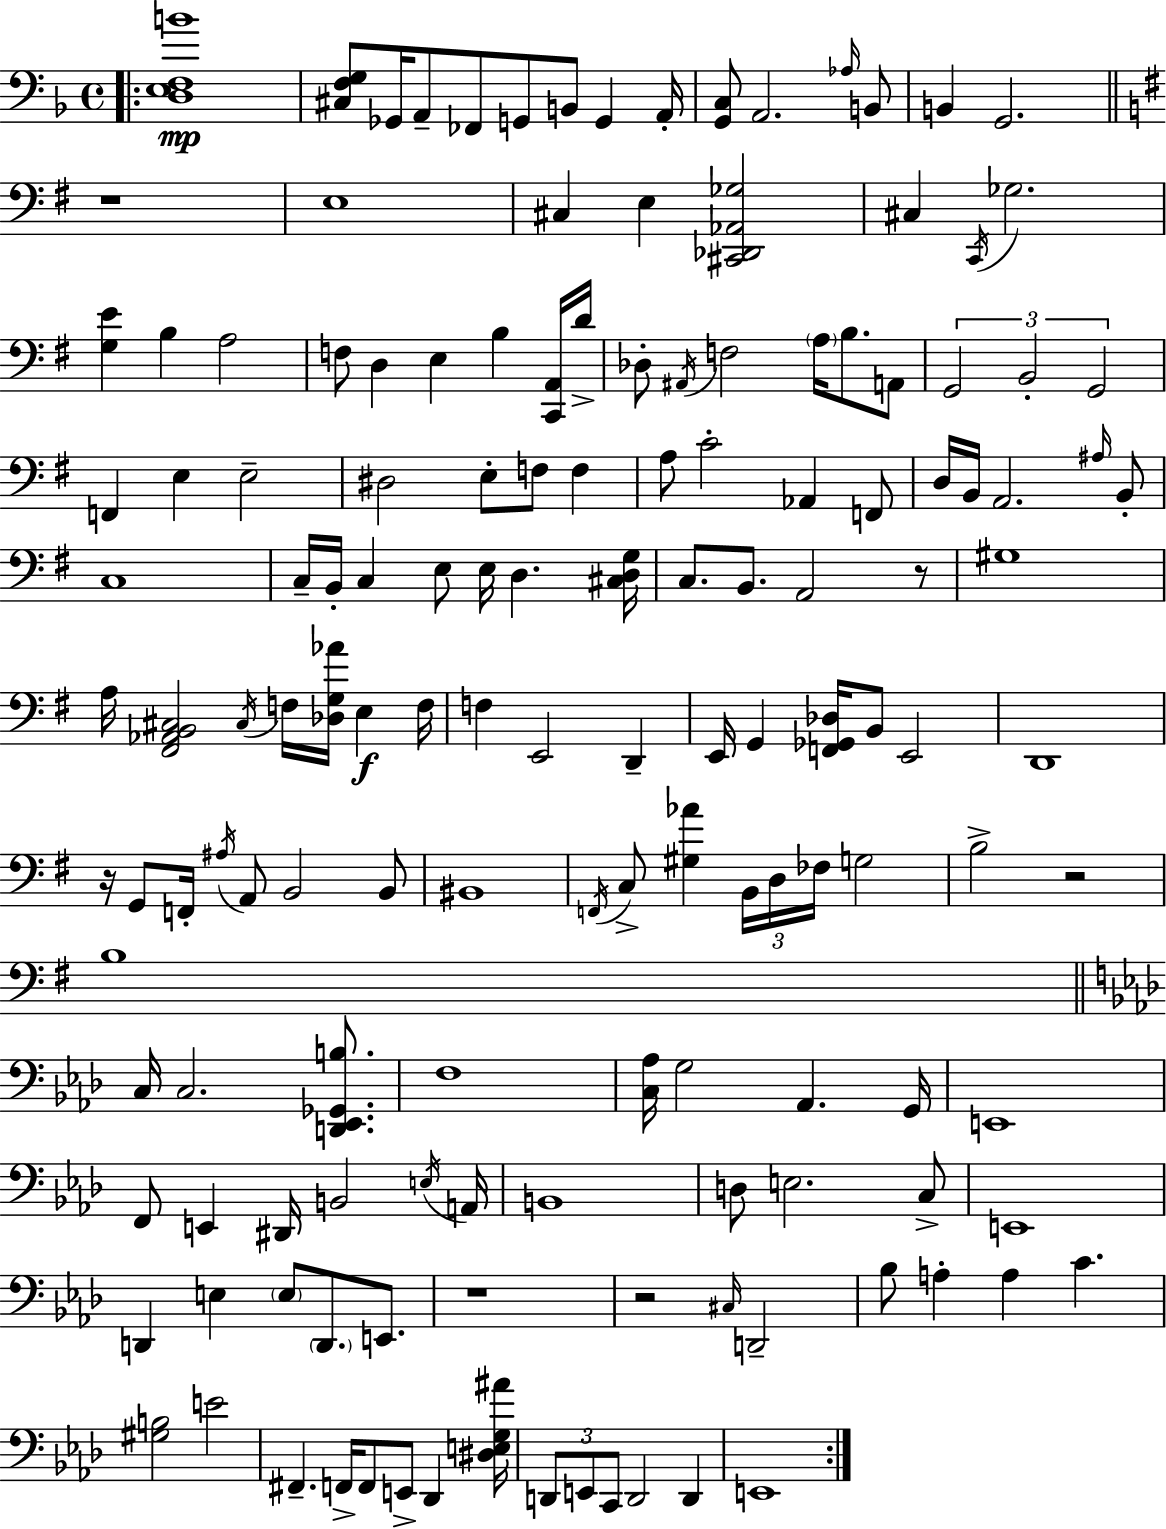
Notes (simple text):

[D3,E3,F3,B4]/w [C#3,F3,G3]/e Gb2/s A2/e Fb2/e G2/e B2/e G2/q A2/s [G2,C3]/e A2/h. {Ab3/s} B2/e B2/q G2/h. R/w E3/w C#3/q E3/q [C#2,Db2,Ab2,Gb3]/h C#3/q {C2/s} Gb3/h. [G3,E4]/q B3/q A3/h F3/e D3/q E3/q B3/q [C2,A2]/s D4/s Db3/e {A#2/s} F3/h A3/s B3/e. A2/e 3(G2/h B2/h G2/h) F2/q E3/q E3/h D#3/h E3/e F3/e F3/q A3/e C4/h Ab2/q F2/e D3/s B2/s A2/h. {A#3/s} B2/e C3/w C3/s B2/s C3/q E3/e E3/s D3/q. [C#3,D3,G3]/s C3/e. B2/e. A2/h R/e G#3/w A3/s [F#2,Ab2,B2,C#3]/h {C#3/s} F3/s [Db3,G3,Ab4]/s E3/q F3/s F3/q E2/h D2/q E2/s G2/q [F2,Gb2,Db3]/s B2/e E2/h D2/w R/s G2/e F2/s {A#3/s} A2/e B2/h B2/e B#2/w {F2/s} C3/e [G#3,Ab4]/q 3(B2/s D3/s Fb3/s) G3/h B3/h R/h B3/w C3/s C3/h. [D2,Eb2,Gb2,B3]/e. F3/w [C3,Ab3]/s G3/h Ab2/q. G2/s E2/w F2/e E2/q D#2/s B2/h {E3/s} A2/s B2/w D3/e E3/h. C3/e E2/w D2/q E3/q E3/e D2/e. E2/e. R/w R/h {C#3/s} D2/h Bb3/e A3/q A3/q C4/q. [G#3,B3]/h E4/h F#2/q. F2/s F2/e E2/e Db2/q [D#3,E3,G3,A#4]/s 3(D2/e E2/e C2/e) D2/h D2/q E2/w